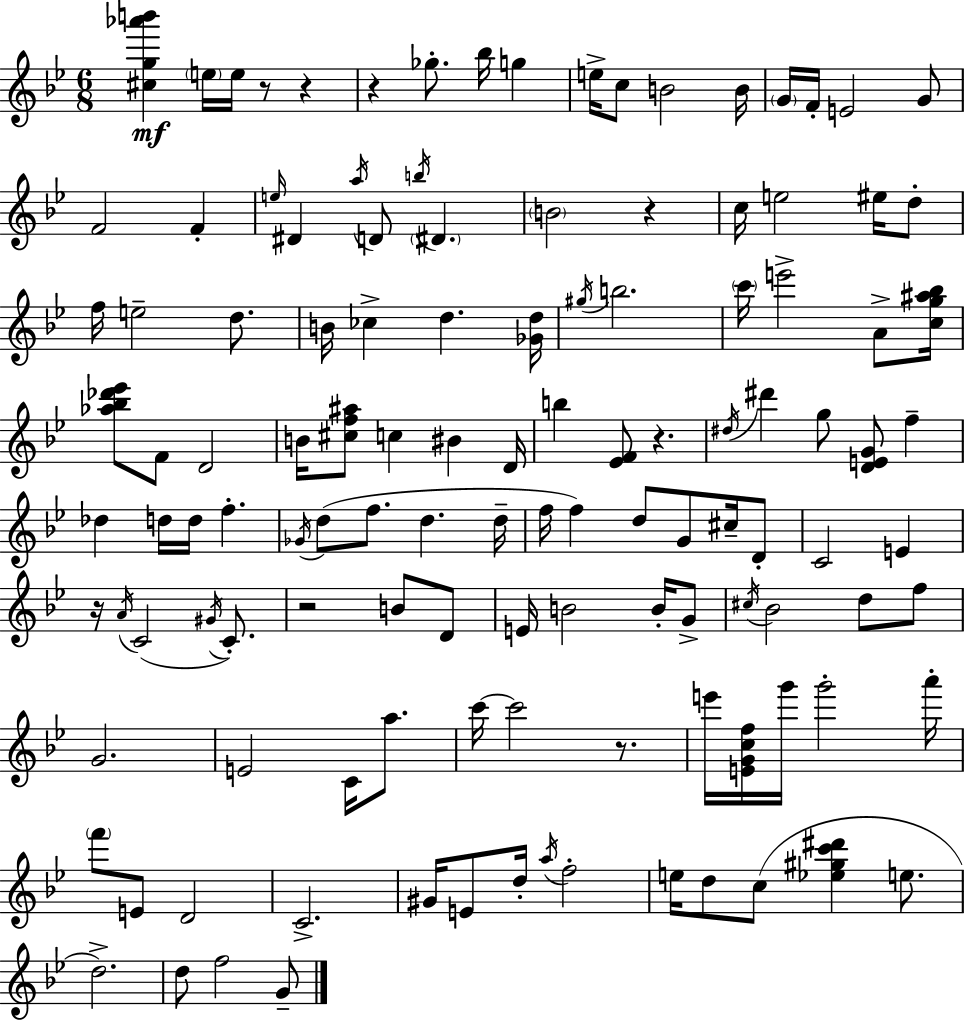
[C#5,G5,Ab6,B6]/q E5/s E5/s R/e R/q R/q Gb5/e. Bb5/s G5/q E5/s C5/e B4/h B4/s G4/s F4/s E4/h G4/e F4/h F4/q {E5/s} D#4/q {A5/s} D4/e {B5/s} D#4/q. B4/h R/q C5/s E5/h E#5/s D5/e F5/s E5/h D5/e. B4/s Cb5/q D5/q. [Gb4,D5]/s {G#5/s} B5/h. C6/s E6/h A4/e [C5,G5,A#5,Bb5]/s [Ab5,Bb5,Db6,Eb6]/e F4/e D4/h B4/s [C#5,F5,A#5]/e C5/q B#4/q D4/s B5/q [Eb4,F4]/e R/q. {D#5/s} D#6/q G5/e [D4,E4,G4]/e F5/q Db5/q D5/s D5/s F5/q. {Gb4/s} D5/e F5/e. D5/q. D5/s F5/s F5/q D5/e G4/e C#5/s D4/e C4/h E4/q R/s {A4/s} C4/h {G#4/s} C4/e. R/h B4/e D4/e E4/s B4/h B4/s G4/e {C#5/s} Bb4/h D5/e F5/e G4/h. E4/h C4/s A5/e. C6/s C6/h R/e. E6/s [E4,G4,C5,F5]/s G6/s G6/h A6/s F6/e E4/e D4/h C4/h. G#4/s E4/e D5/s {A5/s} F5/h E5/s D5/e C5/e [Eb5,G#5,C6,D#6]/q E5/e. D5/h. D5/e F5/h G4/e